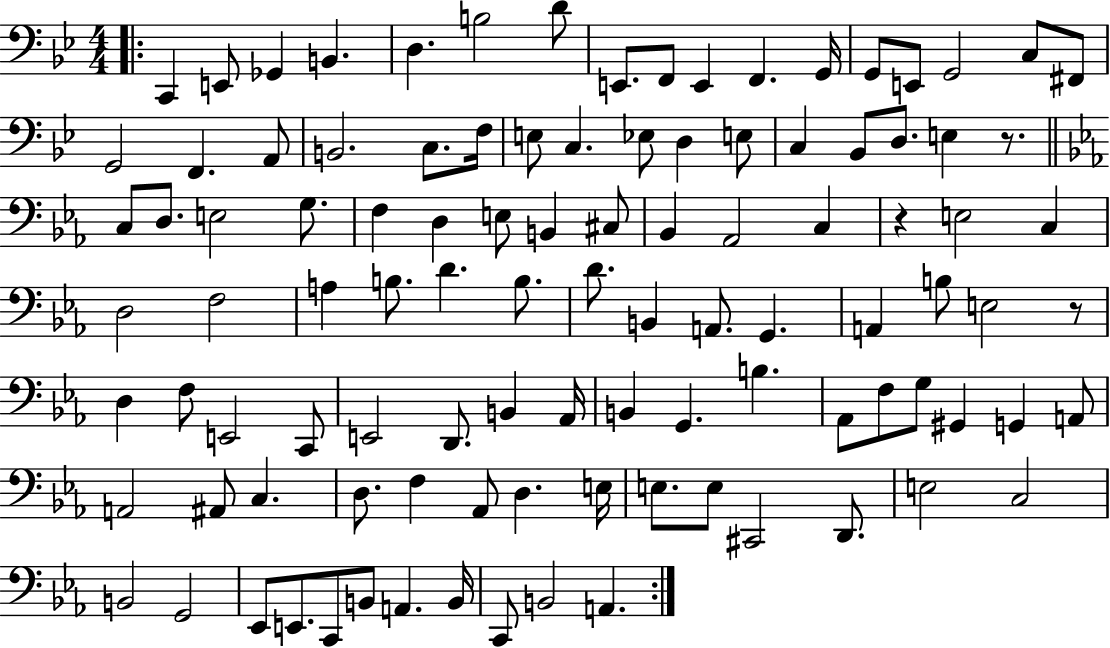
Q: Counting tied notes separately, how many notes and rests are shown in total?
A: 104